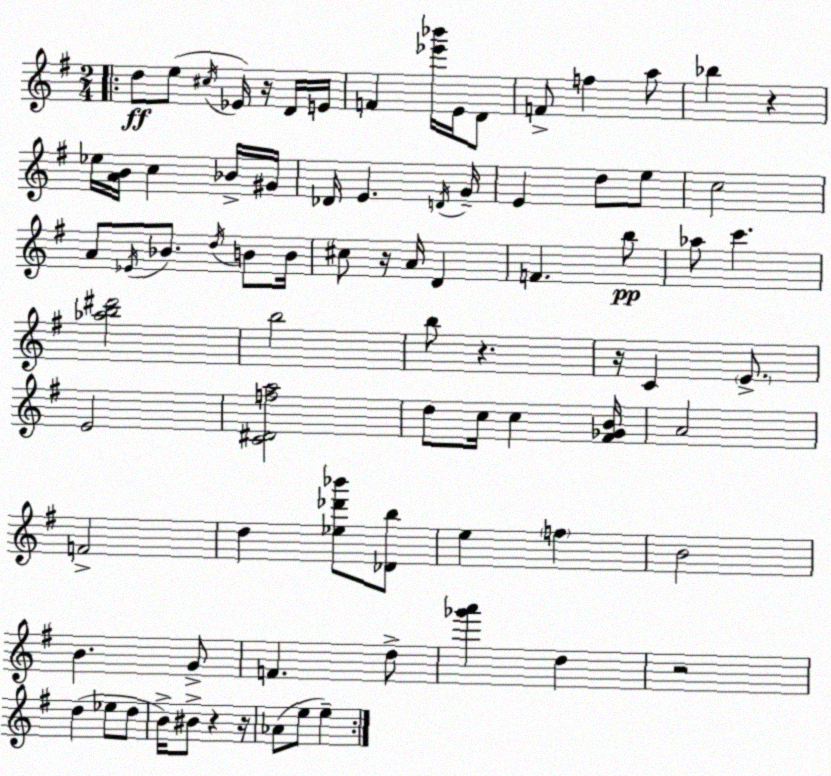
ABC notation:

X:1
T:
M:2/4
L:1/8
K:G
|: !ff!d (e {/^c/2} _E/2) z/2 D/2 =E/2 | =F2 [_e'_b']/2 =E/2 D | !accent!=F =f2 a | _b2 z2 |
_e/2 [AB]/2 c2 !accent!_B/2 ^G/2 | _D/2 E3 {/=D/2} !tenuto!G/2 | E2 d e | c4 |
A {/_E/2} _B3/2 {/d/2} =B =B/2 | ^c z/2 A/2 D2 | =F3 !pp!b | _a c'3 |
[_ab^d']4 | b4 | b z3 | z/2 C2 !accent!E3/2 |
E4 | [C^D=fa]4 | d c/2 c2 [F_GB]/2 | A4 |
!accent!=F4 | d2 [_e_d'_b'] [_D=b] | e2 =f2 | B4 |
B3 !accent!G | =F3 !accent!d | [_g'a']2 d2 | z4 |
(d2 _e d | !accent!B/2) !accent!^B z2 z/2 | (_A e !tenuto!e2) :|